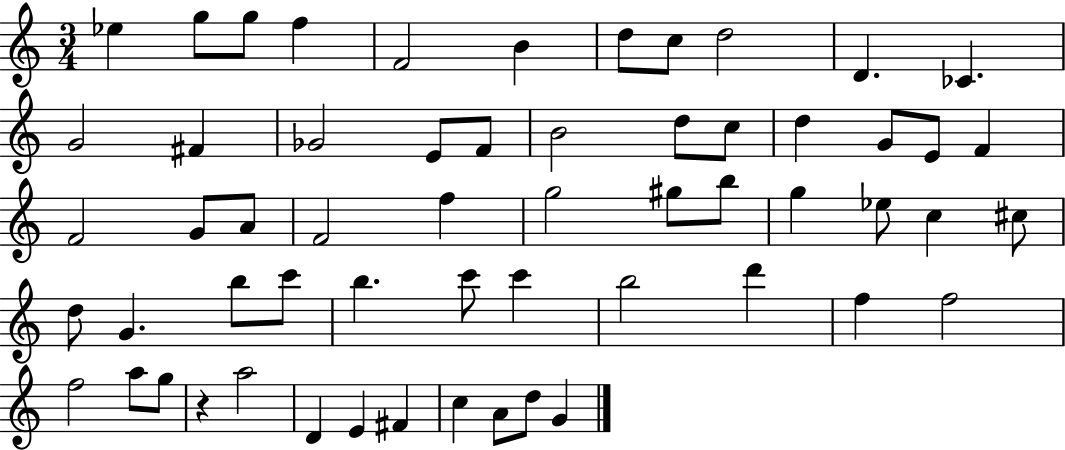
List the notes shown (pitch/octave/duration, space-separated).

Eb5/q G5/e G5/e F5/q F4/h B4/q D5/e C5/e D5/h D4/q. Cb4/q. G4/h F#4/q Gb4/h E4/e F4/e B4/h D5/e C5/e D5/q G4/e E4/e F4/q F4/h G4/e A4/e F4/h F5/q G5/h G#5/e B5/e G5/q Eb5/e C5/q C#5/e D5/e G4/q. B5/e C6/e B5/q. C6/e C6/q B5/h D6/q F5/q F5/h F5/h A5/e G5/e R/q A5/h D4/q E4/q F#4/q C5/q A4/e D5/e G4/q